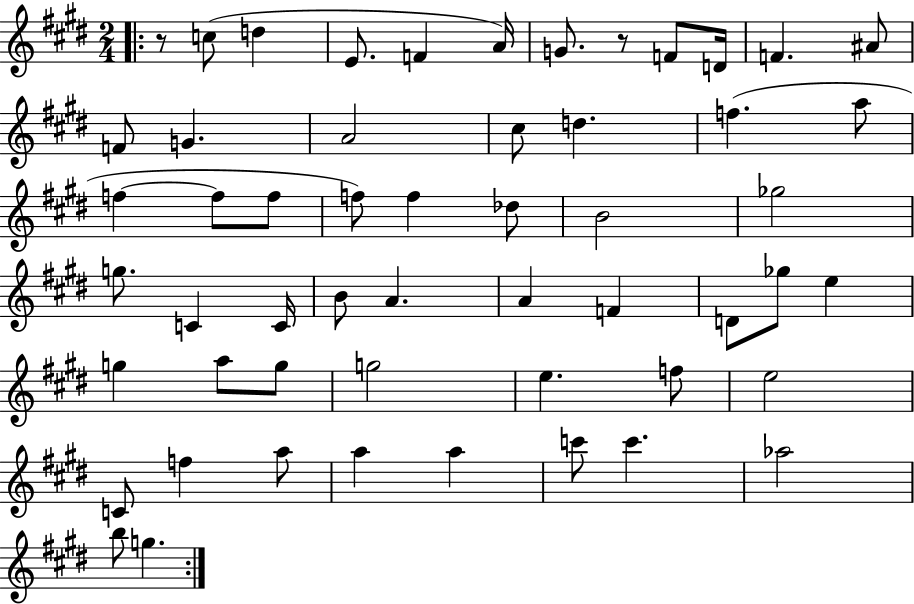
{
  \clef treble
  \numericTimeSignature
  \time 2/4
  \key e \major
  \repeat volta 2 { \bar ".|:" r8 c''8( d''4 | e'8. f'4 a'16) | g'8. r8 f'8 d'16 | f'4. ais'8 | \break f'8 g'4. | a'2 | cis''8 d''4. | f''4.( a''8 | \break f''4~ f''8 f''8 | f''8) f''4 des''8 | b'2 | ges''2 | \break g''8. c'4 c'16 | b'8 a'4. | a'4 f'4 | d'8 ges''8 e''4 | \break g''4 a''8 g''8 | g''2 | e''4. f''8 | e''2 | \break c'8 f''4 a''8 | a''4 a''4 | c'''8 c'''4. | aes''2 | \break b''8 g''4. | }
}